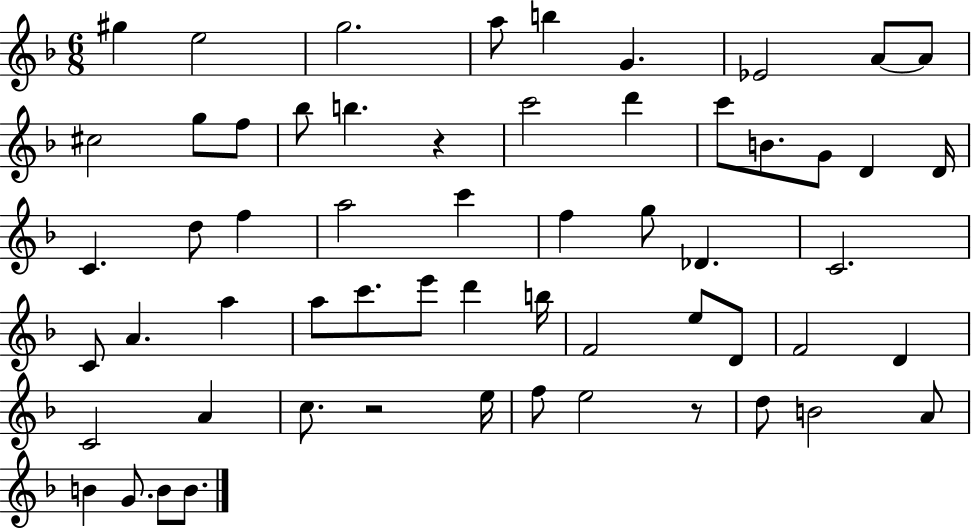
{
  \clef treble
  \numericTimeSignature
  \time 6/8
  \key f \major
  gis''4 e''2 | g''2. | a''8 b''4 g'4. | ees'2 a'8~ a'8 | \break cis''2 g''8 f''8 | bes''8 b''4. r4 | c'''2 d'''4 | c'''8 b'8. g'8 d'4 d'16 | \break c'4. d''8 f''4 | a''2 c'''4 | f''4 g''8 des'4. | c'2. | \break c'8 a'4. a''4 | a''8 c'''8. e'''8 d'''4 b''16 | f'2 e''8 d'8 | f'2 d'4 | \break c'2 a'4 | c''8. r2 e''16 | f''8 e''2 r8 | d''8 b'2 a'8 | \break b'4 g'8. b'8 b'8. | \bar "|."
}